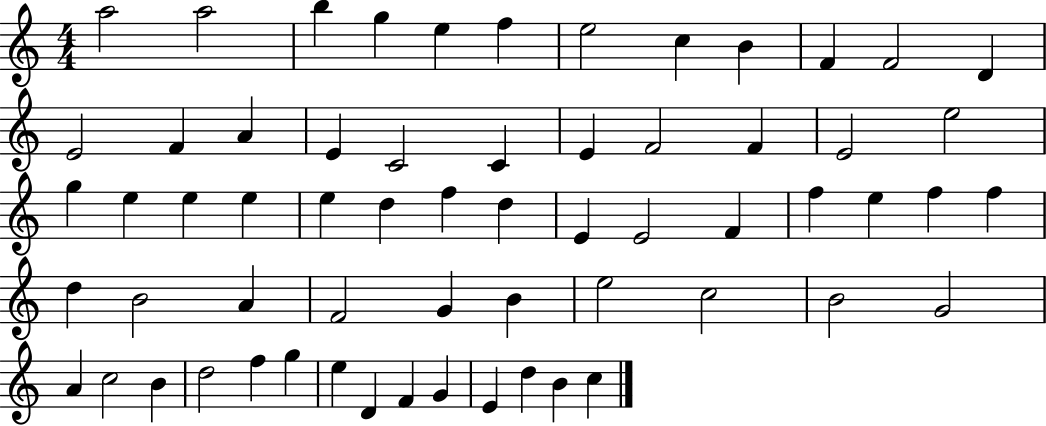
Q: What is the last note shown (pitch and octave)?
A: C5